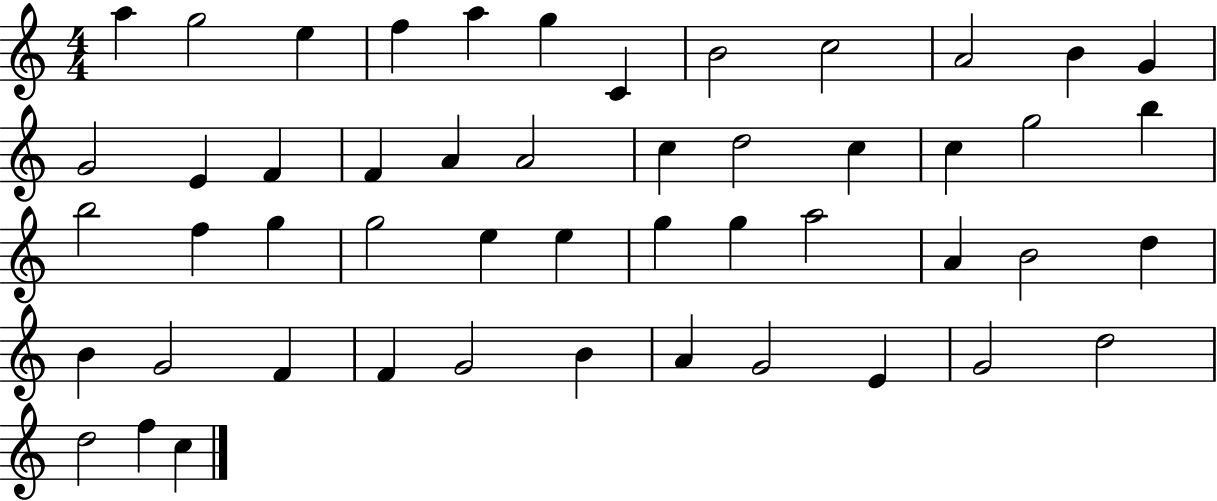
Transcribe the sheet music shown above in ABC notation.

X:1
T:
M:4/4
L:1/8
K:C
a2 g4 e2 | f2 a2 g2 C2 | B4 c4 | A4 B2 G2 |
G4 E2 F2 | F2 A2 A4 | c2 d4 c2 | c2 g4 b2 |
b4 f2 g2 | g4 e2 e2 | g2 g2 a4 | A2 B4 d2 |
B2 G4 F2 | F2 G4 B2 | A2 G4 E2 | G4 d4 |
d4 f2 c2 |]